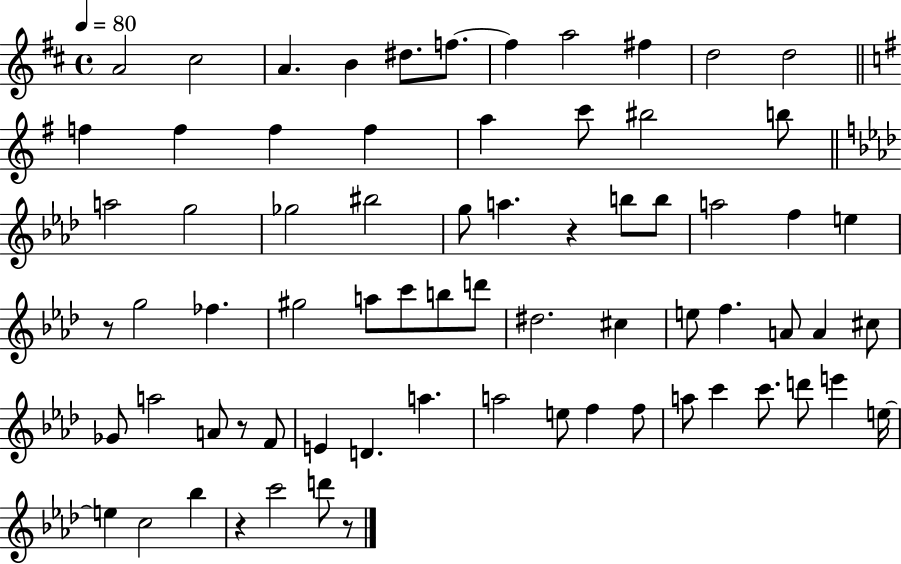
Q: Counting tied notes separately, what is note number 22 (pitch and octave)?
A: Gb5